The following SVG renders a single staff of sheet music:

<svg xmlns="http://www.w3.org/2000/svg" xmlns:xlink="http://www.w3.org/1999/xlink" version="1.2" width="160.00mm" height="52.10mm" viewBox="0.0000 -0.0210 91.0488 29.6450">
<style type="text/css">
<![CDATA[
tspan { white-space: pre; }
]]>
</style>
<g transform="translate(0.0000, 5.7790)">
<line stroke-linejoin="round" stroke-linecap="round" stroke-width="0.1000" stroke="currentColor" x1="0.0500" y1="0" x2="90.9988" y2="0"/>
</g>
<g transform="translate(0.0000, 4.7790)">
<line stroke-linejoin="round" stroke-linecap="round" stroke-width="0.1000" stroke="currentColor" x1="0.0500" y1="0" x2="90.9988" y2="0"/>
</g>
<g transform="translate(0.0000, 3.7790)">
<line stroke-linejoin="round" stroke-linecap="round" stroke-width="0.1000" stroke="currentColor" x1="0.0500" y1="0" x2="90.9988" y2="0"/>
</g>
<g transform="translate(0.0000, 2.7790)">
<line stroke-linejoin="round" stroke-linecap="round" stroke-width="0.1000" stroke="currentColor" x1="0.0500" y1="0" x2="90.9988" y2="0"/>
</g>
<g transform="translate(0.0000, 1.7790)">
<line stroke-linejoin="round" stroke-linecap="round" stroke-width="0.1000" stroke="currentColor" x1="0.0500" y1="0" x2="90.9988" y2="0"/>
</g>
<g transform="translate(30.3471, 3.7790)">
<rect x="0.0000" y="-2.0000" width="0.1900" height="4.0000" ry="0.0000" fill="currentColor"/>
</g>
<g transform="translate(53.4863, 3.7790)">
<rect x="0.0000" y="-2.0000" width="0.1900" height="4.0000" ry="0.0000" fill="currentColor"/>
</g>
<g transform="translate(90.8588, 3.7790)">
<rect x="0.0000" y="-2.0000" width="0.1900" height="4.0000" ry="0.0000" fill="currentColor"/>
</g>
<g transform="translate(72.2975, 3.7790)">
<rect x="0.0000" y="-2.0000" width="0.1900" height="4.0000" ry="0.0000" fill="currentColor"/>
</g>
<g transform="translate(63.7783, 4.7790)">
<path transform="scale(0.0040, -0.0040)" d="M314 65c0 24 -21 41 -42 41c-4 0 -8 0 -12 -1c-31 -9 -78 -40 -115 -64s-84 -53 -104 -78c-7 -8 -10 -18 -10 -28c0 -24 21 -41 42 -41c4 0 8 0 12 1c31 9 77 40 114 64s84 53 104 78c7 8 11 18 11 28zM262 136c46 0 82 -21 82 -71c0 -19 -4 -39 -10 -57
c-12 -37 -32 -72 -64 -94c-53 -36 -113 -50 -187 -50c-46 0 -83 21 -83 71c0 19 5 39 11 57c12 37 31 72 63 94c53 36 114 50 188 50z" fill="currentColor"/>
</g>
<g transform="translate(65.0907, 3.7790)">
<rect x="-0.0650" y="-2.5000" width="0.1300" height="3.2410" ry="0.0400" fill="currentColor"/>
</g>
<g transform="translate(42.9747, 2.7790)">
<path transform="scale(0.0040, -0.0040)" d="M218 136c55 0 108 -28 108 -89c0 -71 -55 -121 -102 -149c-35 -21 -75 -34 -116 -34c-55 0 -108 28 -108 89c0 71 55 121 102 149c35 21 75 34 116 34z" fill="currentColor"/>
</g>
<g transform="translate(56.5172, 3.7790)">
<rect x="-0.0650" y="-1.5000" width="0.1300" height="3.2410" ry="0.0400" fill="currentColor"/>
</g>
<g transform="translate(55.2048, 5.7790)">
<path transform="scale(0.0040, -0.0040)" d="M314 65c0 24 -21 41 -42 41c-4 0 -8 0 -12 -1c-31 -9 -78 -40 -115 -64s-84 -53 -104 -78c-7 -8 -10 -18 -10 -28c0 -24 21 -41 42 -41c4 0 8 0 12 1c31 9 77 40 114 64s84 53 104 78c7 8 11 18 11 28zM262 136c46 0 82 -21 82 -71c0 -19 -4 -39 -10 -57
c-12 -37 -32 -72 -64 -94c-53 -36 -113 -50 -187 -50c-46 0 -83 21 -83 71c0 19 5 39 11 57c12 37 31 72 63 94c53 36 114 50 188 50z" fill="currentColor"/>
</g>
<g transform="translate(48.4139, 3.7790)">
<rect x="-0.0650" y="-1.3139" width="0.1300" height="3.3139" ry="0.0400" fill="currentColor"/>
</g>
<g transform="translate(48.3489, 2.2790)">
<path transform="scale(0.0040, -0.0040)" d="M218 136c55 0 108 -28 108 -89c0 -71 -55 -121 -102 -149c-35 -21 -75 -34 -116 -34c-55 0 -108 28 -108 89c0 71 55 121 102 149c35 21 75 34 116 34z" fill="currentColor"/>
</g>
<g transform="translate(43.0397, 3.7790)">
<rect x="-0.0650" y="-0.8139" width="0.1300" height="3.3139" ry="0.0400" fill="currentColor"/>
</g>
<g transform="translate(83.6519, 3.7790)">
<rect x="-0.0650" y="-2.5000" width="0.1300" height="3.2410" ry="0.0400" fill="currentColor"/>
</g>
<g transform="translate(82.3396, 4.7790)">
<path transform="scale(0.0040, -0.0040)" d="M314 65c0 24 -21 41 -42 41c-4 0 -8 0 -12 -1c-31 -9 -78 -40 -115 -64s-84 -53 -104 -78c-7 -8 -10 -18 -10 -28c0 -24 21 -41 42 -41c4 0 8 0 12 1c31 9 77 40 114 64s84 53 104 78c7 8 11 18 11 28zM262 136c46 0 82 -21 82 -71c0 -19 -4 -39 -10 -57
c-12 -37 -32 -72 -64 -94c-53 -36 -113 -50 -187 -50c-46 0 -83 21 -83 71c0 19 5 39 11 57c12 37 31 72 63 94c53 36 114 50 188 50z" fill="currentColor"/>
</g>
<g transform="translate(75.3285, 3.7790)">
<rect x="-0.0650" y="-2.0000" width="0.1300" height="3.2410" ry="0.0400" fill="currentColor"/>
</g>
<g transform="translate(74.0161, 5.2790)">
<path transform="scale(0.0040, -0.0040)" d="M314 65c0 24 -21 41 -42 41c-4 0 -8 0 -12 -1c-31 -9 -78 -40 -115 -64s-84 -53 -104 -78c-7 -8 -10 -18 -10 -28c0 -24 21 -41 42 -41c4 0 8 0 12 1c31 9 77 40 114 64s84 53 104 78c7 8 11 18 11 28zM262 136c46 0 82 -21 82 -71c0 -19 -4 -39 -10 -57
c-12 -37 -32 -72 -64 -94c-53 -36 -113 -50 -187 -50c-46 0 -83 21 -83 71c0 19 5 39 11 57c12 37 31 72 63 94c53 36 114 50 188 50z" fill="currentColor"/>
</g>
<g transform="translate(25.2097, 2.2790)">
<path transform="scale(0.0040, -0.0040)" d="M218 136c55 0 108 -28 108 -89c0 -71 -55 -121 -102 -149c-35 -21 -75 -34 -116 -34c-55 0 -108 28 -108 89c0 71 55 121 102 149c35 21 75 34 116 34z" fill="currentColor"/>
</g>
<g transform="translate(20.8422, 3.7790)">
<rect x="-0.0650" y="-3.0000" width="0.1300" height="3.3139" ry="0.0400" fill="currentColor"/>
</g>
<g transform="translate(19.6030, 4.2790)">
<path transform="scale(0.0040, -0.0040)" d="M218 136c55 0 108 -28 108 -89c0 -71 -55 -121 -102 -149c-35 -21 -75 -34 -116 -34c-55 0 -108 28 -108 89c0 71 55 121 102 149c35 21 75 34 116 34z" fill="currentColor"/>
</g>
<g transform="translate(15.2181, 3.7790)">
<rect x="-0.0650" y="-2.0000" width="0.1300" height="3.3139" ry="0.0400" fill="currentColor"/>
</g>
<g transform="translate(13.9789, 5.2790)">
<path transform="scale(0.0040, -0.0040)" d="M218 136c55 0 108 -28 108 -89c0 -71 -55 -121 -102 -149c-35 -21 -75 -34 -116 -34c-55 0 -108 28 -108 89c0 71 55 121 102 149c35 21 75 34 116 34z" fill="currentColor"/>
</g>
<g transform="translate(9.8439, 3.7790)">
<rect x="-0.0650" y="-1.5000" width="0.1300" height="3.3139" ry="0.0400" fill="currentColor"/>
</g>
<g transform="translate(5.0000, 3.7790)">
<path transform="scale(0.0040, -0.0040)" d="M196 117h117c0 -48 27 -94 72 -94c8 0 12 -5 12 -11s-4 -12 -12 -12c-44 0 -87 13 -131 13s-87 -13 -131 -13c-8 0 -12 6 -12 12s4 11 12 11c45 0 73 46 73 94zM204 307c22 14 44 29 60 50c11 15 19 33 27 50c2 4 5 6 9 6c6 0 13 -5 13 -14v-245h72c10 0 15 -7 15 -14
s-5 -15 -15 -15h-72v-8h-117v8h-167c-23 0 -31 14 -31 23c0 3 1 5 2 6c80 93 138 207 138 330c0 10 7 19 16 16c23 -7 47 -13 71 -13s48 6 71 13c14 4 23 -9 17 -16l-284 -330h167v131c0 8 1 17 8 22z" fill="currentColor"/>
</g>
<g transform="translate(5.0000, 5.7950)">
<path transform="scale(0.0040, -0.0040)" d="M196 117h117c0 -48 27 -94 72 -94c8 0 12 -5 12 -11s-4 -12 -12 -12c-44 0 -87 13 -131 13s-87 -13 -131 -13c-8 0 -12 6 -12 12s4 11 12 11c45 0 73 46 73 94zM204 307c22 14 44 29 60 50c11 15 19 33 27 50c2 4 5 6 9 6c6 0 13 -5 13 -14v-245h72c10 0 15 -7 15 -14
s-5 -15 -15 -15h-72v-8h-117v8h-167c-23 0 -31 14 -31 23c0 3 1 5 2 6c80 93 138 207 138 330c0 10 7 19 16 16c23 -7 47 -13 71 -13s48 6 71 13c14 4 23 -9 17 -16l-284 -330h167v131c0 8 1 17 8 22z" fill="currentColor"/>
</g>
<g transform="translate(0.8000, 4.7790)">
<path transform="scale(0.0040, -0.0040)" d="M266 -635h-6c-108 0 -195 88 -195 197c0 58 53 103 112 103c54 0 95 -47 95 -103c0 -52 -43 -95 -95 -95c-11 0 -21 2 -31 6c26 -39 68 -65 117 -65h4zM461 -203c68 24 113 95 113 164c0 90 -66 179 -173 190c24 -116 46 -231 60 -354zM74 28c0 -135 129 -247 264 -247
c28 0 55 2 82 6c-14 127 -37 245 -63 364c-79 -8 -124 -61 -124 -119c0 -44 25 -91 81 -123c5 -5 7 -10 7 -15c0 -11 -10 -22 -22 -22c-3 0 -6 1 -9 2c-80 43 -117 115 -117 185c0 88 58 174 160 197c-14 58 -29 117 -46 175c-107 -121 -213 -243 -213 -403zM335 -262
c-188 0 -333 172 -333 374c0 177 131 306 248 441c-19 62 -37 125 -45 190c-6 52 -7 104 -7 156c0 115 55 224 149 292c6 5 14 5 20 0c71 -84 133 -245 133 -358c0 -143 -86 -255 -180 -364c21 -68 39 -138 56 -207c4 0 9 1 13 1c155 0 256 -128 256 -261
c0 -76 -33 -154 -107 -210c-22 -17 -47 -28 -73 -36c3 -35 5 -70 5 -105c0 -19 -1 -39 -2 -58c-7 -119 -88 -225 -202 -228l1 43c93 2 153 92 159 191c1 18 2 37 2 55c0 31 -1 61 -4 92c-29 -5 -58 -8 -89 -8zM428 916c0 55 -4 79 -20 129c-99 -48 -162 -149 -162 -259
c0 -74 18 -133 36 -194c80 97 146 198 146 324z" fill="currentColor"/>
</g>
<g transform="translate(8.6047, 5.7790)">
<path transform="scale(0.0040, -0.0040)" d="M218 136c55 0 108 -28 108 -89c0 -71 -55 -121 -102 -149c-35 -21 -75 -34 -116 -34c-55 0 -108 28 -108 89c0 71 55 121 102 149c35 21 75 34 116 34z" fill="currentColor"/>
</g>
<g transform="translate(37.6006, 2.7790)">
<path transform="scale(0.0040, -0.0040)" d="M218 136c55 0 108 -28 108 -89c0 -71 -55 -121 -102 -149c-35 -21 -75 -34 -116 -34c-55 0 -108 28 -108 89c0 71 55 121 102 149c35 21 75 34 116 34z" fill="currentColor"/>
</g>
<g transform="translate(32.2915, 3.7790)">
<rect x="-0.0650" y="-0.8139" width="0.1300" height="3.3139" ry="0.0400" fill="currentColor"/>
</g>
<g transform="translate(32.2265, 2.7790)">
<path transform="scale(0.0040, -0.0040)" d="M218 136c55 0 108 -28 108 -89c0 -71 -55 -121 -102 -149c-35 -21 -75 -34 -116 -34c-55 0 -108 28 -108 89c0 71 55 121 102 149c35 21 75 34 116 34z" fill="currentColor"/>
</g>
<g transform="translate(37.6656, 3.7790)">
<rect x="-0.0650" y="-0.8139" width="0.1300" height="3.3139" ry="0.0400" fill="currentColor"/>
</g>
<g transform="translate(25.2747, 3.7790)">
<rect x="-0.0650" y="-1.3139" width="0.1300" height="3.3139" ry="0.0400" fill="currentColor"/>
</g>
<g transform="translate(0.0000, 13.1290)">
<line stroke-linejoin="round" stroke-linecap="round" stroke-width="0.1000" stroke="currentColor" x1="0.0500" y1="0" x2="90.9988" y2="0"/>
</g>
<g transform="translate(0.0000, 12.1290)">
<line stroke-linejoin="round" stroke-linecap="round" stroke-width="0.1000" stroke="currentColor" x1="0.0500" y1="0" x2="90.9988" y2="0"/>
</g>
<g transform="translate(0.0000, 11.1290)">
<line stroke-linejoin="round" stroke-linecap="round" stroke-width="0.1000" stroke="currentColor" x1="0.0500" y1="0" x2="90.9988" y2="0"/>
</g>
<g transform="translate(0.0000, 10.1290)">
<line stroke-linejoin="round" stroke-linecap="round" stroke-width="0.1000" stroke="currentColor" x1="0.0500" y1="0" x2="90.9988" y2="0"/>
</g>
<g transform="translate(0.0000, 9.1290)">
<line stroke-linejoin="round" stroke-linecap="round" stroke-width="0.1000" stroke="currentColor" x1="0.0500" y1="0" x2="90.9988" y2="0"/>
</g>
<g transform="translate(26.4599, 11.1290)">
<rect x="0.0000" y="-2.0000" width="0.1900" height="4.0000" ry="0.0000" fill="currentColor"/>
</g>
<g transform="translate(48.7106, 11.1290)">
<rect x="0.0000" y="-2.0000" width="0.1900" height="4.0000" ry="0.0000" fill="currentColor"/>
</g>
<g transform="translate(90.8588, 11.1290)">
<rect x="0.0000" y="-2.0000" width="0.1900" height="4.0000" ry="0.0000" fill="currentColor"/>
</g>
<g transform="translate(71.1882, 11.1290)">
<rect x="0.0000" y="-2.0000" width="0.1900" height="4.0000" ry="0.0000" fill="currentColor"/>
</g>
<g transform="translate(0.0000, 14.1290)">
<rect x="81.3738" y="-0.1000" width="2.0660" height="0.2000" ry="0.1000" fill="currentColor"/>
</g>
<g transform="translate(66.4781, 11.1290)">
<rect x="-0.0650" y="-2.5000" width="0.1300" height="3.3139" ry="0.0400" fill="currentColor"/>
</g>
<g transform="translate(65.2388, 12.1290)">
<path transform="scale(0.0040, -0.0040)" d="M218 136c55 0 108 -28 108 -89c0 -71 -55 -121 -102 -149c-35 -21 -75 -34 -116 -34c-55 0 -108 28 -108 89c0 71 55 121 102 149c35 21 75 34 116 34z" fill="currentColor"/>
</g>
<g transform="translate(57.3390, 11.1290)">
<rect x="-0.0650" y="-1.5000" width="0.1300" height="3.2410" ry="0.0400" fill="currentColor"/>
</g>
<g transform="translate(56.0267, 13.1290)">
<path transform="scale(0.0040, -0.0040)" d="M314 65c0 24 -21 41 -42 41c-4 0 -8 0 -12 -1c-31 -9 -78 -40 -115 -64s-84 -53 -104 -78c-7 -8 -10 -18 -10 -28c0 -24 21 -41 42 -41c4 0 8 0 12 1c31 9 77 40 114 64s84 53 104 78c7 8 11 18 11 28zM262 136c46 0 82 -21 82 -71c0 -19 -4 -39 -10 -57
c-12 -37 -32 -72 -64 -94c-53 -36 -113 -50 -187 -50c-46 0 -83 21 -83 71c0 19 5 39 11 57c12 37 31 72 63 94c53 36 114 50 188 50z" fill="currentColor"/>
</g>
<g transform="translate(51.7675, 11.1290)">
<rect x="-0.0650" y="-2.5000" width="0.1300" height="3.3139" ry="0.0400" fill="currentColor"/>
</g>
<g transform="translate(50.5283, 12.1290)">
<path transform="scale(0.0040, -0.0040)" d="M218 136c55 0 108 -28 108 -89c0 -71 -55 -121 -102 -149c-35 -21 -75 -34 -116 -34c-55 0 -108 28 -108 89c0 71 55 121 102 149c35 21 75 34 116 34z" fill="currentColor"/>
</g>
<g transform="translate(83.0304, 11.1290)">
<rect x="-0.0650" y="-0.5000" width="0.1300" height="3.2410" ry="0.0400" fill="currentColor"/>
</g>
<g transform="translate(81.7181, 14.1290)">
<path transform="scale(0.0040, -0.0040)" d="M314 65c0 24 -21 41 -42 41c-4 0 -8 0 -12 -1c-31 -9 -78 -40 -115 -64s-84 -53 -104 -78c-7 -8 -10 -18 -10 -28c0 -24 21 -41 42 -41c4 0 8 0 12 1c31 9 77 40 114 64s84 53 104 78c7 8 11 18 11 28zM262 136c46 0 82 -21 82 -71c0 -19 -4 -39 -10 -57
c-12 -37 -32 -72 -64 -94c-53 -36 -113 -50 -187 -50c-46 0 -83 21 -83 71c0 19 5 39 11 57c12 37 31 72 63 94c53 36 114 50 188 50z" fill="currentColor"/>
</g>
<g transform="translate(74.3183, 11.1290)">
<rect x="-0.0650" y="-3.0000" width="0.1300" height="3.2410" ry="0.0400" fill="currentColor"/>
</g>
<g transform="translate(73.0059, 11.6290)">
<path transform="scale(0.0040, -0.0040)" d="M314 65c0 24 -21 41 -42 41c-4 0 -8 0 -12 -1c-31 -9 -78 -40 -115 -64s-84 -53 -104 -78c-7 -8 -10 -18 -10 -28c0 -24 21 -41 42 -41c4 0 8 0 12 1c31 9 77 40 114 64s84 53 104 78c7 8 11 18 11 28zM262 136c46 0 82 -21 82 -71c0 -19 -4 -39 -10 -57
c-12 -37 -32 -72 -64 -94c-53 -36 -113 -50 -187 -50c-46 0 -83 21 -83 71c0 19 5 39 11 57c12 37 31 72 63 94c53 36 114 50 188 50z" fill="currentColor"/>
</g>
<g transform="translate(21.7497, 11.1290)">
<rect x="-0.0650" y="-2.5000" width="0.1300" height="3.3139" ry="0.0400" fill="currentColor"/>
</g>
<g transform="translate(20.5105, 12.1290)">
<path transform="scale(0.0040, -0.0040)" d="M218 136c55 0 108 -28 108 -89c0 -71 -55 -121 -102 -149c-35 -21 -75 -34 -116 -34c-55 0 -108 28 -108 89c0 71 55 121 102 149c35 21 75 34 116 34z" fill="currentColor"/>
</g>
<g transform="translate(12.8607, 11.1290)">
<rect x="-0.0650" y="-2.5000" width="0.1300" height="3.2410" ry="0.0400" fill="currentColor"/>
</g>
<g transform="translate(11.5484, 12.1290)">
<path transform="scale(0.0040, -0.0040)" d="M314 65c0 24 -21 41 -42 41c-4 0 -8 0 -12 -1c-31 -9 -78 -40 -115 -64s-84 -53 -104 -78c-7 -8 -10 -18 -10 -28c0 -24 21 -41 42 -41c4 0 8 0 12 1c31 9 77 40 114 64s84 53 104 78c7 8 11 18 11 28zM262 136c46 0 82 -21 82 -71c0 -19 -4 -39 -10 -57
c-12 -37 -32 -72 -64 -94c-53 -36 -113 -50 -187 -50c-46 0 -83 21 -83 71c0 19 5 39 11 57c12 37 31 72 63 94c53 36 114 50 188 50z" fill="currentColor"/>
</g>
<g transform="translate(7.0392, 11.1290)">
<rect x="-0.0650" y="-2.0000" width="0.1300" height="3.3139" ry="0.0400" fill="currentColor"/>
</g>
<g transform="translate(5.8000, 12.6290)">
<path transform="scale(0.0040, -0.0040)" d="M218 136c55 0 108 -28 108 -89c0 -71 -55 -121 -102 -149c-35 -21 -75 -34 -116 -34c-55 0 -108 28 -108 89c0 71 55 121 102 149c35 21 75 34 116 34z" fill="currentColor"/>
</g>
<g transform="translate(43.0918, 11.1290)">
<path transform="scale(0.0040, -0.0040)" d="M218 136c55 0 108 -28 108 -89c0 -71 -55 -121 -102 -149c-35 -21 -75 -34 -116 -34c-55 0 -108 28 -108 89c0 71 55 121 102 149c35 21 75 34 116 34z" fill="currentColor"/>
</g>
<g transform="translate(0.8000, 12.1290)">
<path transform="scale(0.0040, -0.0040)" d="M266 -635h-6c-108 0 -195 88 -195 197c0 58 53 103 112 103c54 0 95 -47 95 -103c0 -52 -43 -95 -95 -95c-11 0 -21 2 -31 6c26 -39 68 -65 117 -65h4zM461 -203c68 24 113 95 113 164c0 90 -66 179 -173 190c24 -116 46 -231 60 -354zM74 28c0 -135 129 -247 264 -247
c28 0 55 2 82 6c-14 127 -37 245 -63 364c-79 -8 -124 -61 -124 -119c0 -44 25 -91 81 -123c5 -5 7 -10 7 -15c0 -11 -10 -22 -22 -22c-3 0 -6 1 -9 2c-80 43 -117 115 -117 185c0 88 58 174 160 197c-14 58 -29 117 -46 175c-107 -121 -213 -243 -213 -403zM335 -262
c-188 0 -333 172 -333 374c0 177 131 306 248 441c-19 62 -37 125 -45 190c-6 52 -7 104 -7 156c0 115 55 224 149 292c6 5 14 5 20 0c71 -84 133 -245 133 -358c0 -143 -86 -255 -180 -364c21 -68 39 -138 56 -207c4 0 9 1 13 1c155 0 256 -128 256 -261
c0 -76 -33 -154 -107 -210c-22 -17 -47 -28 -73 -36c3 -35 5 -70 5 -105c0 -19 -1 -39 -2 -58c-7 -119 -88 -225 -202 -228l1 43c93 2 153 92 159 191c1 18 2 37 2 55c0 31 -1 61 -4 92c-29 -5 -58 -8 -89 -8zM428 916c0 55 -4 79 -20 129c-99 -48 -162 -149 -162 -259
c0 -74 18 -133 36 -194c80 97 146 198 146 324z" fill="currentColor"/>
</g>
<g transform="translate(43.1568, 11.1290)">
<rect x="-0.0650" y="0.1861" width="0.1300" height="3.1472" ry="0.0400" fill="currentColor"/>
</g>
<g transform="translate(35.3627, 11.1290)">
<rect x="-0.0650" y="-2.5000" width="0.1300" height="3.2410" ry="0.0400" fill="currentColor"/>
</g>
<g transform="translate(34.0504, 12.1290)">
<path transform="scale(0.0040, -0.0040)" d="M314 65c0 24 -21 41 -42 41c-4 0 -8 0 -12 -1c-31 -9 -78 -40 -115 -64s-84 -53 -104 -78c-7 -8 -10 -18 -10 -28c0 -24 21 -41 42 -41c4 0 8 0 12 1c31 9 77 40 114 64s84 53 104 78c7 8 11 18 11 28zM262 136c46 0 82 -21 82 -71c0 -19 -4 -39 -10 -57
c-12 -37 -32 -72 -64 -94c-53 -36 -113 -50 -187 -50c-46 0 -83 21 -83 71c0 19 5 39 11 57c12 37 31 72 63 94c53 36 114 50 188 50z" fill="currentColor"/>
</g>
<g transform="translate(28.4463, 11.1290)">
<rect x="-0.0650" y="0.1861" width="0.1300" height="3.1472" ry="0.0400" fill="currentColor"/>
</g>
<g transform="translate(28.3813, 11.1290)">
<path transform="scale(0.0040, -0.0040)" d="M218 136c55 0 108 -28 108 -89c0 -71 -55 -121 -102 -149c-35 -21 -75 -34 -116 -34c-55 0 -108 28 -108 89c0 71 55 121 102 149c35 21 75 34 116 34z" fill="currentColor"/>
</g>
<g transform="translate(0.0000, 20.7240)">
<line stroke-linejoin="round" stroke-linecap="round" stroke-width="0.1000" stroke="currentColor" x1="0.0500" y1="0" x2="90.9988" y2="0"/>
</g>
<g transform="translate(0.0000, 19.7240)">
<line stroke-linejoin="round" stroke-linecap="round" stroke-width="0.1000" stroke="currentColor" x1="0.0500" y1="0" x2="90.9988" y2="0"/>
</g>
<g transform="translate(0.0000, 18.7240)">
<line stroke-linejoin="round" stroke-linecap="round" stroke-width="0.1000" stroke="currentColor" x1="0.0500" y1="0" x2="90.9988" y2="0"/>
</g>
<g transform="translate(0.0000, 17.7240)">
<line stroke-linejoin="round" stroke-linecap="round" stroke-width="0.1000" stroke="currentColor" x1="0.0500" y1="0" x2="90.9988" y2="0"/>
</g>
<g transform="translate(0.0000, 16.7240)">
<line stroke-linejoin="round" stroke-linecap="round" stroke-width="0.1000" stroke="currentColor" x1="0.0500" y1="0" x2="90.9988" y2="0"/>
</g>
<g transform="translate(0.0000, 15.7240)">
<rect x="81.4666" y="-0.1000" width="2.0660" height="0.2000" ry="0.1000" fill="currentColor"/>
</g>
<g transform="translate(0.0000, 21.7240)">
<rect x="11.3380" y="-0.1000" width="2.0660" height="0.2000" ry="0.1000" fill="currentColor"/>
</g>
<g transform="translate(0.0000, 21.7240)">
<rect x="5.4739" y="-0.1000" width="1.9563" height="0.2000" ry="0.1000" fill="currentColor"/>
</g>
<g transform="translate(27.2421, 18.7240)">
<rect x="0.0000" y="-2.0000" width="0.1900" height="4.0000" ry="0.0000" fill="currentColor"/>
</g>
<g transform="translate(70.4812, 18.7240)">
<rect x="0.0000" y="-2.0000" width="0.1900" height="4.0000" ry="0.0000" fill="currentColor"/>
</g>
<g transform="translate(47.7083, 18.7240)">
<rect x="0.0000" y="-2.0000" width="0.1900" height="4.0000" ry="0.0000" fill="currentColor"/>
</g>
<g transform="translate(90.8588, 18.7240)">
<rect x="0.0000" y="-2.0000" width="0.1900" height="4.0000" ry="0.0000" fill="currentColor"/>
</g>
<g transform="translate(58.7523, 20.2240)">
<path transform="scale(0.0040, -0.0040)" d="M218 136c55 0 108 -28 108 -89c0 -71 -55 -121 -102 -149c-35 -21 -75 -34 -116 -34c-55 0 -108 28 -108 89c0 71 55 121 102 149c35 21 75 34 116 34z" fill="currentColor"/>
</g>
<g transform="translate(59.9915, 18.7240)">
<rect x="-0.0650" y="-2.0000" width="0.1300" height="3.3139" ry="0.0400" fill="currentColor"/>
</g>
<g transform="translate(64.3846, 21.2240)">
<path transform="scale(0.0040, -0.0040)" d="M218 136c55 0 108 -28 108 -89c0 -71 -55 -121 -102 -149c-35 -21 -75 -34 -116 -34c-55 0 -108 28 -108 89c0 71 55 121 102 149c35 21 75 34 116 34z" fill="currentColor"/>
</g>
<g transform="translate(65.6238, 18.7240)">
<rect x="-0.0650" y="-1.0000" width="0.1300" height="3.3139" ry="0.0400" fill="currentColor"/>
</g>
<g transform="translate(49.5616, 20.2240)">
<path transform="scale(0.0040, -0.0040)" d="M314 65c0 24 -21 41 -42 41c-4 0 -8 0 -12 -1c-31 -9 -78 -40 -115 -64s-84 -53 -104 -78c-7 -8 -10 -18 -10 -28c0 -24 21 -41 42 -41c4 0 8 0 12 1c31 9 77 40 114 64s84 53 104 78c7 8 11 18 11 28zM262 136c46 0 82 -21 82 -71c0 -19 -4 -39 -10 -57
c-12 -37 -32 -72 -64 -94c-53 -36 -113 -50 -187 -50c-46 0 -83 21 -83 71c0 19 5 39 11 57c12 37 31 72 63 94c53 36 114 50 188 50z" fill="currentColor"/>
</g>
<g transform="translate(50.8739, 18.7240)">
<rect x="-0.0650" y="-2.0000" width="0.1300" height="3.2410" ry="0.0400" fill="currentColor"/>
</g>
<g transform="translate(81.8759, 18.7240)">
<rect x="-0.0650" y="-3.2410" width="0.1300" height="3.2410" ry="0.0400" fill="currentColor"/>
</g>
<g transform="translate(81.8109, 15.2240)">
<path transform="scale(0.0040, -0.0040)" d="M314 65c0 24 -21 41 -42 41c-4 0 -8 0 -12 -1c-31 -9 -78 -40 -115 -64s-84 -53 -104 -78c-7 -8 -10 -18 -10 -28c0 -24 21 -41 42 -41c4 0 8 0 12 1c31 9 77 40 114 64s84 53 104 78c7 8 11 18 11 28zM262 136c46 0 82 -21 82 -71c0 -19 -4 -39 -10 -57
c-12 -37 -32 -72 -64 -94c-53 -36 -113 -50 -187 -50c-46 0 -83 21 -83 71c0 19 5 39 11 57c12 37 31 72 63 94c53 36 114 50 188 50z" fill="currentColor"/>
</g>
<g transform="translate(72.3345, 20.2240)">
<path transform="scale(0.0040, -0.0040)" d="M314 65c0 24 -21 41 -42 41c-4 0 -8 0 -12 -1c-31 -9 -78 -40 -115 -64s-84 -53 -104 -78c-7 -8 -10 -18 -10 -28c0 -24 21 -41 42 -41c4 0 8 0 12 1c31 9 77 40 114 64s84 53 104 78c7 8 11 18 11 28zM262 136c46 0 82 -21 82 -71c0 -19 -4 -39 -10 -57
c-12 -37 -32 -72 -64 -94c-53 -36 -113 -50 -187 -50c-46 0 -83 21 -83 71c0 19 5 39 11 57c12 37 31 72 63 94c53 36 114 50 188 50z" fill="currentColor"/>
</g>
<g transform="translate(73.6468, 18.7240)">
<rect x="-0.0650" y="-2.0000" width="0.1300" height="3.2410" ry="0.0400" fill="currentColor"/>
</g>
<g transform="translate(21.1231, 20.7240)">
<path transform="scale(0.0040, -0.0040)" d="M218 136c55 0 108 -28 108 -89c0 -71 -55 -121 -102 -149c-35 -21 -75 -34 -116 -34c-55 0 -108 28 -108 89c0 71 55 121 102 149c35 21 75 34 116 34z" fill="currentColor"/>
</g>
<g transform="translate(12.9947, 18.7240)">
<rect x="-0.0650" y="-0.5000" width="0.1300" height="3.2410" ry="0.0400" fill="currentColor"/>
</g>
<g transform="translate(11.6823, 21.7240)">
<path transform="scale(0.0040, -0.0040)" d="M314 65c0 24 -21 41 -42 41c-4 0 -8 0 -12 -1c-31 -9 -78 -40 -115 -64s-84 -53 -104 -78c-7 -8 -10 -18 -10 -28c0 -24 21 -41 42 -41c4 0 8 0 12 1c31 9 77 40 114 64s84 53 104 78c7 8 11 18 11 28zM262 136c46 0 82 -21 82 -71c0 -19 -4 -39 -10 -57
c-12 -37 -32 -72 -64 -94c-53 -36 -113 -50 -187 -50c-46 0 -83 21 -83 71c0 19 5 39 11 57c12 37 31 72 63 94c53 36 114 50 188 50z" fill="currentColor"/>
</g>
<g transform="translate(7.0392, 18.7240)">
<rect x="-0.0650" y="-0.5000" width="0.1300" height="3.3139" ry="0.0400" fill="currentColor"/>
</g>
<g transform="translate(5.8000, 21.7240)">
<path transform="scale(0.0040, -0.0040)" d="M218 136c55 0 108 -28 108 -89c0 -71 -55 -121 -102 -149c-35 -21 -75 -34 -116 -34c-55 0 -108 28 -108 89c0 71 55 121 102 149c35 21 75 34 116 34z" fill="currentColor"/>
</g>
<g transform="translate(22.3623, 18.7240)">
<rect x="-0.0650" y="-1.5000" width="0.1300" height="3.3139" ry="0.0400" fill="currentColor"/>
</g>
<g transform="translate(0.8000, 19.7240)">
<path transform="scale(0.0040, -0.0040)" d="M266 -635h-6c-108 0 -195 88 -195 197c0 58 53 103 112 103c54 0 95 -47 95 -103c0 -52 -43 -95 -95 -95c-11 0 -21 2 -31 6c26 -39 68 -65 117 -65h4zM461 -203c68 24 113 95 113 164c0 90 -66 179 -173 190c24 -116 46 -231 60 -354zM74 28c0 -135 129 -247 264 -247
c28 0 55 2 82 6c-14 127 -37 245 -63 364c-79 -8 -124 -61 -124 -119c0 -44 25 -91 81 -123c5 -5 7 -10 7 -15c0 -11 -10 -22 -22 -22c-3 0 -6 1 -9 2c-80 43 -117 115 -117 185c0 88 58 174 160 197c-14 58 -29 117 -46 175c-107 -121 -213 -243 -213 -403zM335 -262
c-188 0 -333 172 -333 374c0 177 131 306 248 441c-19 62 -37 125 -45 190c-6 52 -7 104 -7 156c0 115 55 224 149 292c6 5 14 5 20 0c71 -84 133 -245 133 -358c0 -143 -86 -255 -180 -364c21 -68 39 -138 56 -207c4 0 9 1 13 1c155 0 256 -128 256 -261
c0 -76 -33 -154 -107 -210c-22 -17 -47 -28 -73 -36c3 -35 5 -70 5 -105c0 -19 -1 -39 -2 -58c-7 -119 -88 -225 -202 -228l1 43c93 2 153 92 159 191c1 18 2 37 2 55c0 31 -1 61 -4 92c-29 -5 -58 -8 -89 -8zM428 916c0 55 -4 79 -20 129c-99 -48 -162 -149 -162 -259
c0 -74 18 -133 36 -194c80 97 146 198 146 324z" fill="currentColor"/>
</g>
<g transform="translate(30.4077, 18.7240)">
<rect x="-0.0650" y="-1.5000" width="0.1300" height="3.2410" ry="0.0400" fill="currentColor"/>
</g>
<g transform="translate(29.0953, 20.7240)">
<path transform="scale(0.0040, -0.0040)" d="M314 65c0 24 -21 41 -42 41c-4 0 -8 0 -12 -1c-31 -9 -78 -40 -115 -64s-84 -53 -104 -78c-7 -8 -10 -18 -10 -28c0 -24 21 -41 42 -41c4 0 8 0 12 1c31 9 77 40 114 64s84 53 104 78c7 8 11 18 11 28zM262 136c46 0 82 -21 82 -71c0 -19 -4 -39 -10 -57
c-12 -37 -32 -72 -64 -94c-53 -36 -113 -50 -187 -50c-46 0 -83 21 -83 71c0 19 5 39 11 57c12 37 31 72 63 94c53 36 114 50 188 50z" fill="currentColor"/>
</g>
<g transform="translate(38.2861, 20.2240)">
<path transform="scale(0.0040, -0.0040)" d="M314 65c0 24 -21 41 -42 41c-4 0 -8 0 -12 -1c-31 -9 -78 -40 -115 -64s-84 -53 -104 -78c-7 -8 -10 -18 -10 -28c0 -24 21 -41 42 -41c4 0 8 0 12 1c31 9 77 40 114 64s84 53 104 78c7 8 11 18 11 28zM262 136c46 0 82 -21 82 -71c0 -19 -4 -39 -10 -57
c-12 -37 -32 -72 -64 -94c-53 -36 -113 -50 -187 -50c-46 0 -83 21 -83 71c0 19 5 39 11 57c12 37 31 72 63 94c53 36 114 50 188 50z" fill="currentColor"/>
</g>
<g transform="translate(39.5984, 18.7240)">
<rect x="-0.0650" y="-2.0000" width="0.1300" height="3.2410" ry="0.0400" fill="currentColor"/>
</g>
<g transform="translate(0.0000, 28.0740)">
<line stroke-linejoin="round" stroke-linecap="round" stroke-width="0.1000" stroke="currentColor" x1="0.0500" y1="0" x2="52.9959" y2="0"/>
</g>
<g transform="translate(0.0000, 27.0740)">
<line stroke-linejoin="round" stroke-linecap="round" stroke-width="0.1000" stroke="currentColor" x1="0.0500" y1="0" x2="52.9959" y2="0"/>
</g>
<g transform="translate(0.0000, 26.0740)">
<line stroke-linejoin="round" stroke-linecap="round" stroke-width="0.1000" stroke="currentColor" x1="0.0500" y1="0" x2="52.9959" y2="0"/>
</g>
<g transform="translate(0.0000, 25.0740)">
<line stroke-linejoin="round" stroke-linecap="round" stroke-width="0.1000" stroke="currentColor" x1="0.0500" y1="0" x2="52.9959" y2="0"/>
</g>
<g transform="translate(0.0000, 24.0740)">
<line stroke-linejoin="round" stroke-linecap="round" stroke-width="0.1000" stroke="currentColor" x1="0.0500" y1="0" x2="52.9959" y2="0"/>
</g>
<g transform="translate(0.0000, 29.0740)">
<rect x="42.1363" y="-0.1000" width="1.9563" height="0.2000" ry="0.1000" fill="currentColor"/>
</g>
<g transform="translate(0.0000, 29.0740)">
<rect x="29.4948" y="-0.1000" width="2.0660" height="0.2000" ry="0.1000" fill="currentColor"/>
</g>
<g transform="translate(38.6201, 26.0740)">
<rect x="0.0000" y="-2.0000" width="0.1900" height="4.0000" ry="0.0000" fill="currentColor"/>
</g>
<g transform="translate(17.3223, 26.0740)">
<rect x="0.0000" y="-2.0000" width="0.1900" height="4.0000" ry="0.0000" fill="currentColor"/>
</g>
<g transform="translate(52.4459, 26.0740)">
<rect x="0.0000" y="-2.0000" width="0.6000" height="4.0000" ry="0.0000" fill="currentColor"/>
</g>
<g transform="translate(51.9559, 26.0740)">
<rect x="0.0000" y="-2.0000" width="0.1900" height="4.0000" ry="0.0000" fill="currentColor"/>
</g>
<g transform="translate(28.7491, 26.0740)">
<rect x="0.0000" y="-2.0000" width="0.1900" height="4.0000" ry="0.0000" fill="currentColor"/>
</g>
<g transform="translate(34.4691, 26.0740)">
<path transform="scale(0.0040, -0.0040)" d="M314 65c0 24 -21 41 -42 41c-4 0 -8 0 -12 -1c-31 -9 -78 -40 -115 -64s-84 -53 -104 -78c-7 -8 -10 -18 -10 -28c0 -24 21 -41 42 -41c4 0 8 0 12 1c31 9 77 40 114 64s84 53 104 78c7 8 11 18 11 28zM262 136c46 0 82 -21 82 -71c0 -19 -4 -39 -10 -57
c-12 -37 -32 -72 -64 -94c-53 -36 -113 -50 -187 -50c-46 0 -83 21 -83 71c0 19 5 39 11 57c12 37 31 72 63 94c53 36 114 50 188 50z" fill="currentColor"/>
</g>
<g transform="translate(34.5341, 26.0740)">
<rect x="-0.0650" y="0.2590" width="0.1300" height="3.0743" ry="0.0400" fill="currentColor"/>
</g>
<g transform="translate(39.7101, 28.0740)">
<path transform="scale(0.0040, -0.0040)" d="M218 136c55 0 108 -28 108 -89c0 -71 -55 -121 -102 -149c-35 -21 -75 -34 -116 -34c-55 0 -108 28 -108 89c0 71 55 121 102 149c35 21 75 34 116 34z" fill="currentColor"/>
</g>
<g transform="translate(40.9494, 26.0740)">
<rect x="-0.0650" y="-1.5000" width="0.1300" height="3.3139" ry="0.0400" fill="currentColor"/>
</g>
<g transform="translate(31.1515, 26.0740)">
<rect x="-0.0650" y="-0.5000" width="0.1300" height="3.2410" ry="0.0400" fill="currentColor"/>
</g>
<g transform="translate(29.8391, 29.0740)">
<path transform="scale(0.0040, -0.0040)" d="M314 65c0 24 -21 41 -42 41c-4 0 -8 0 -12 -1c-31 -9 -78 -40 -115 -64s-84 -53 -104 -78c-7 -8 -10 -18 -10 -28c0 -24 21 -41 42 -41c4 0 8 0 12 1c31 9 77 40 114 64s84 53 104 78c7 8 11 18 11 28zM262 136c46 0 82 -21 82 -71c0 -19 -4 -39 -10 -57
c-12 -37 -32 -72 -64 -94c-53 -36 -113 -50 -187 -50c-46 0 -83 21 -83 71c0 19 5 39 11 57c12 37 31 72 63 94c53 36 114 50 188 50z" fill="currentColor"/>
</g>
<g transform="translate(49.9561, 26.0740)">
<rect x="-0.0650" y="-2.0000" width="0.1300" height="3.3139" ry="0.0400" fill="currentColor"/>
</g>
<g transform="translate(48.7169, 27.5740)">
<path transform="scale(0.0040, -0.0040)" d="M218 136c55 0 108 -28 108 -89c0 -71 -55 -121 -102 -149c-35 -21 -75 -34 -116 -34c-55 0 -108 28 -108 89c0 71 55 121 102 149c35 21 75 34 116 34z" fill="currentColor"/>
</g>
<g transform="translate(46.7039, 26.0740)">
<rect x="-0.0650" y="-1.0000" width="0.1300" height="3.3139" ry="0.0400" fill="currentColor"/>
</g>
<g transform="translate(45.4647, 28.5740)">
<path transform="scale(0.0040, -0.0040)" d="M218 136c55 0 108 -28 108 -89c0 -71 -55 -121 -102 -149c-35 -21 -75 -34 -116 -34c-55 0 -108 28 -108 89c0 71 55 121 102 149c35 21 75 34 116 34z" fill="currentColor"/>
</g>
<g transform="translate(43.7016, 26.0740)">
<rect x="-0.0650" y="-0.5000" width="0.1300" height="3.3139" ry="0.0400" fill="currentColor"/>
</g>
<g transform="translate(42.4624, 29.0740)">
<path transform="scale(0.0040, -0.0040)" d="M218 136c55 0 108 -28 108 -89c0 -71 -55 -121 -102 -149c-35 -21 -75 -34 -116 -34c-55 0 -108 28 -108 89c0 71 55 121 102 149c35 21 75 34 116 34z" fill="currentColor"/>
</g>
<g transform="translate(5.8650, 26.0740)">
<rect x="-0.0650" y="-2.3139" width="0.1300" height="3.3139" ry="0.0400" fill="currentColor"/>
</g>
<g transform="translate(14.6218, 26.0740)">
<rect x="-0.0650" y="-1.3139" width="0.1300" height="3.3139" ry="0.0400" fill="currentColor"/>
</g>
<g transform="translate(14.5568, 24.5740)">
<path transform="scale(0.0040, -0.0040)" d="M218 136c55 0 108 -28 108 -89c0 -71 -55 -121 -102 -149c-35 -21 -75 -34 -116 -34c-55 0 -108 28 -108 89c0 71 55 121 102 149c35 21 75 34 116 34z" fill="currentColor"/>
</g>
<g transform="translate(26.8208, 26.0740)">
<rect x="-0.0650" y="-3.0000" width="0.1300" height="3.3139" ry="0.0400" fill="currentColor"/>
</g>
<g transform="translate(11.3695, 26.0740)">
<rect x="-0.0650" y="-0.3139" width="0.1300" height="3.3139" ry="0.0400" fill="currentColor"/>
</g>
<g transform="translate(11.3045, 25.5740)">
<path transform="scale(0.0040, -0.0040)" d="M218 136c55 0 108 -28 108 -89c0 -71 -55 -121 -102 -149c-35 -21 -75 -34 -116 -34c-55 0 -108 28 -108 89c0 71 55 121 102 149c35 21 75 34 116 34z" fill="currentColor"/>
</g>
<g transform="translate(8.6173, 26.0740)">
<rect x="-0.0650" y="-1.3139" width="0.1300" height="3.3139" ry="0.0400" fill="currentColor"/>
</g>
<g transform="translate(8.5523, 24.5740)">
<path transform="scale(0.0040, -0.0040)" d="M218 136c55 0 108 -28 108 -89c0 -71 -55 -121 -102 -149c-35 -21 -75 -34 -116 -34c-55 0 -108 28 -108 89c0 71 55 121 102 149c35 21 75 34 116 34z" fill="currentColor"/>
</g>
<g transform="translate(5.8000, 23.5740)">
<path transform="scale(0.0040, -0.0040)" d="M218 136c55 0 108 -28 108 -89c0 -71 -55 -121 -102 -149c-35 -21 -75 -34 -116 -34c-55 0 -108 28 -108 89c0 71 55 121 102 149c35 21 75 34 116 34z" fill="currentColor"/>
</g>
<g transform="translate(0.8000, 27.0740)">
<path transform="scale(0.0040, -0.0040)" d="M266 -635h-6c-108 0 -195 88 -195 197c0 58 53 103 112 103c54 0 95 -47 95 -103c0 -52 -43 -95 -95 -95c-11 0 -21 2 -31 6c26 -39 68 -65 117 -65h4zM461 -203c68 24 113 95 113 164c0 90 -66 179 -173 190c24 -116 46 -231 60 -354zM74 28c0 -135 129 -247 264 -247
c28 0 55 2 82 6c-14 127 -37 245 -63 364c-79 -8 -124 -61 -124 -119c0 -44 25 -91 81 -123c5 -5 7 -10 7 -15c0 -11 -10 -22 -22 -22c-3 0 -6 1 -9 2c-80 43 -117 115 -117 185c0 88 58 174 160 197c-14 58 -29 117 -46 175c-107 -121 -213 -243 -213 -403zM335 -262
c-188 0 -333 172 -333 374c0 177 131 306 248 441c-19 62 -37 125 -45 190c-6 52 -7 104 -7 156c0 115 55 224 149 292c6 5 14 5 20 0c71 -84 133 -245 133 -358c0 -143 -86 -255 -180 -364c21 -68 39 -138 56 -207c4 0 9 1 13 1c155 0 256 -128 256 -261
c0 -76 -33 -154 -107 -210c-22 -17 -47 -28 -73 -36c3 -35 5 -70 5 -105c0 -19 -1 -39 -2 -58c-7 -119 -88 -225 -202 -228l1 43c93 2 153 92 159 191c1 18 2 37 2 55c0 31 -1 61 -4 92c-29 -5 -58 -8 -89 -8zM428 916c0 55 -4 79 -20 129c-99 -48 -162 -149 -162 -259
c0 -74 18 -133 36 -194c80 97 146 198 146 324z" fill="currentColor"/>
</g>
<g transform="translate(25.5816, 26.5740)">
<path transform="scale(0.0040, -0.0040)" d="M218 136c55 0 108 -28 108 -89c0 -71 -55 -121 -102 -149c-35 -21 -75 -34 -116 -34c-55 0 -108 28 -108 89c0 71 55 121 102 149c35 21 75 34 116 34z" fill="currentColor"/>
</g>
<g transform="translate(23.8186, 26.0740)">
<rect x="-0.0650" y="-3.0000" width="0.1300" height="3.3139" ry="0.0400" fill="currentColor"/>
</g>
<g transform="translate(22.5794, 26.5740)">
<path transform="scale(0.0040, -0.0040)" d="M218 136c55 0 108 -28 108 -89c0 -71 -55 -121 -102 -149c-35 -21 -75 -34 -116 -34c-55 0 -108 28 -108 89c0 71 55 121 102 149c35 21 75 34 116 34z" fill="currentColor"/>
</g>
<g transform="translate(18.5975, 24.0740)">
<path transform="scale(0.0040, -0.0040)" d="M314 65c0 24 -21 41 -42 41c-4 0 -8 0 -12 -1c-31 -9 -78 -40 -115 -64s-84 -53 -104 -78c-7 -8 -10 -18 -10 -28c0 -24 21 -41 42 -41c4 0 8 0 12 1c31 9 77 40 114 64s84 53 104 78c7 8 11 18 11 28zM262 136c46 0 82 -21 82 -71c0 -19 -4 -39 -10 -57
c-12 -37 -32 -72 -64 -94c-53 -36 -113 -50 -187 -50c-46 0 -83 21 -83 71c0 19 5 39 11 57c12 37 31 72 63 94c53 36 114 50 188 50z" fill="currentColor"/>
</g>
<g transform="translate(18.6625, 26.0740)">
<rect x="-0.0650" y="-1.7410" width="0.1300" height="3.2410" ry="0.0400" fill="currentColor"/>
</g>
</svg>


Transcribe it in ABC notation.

X:1
T:
M:4/4
L:1/8
K:C
E2 F2 A2 e2 | d2 d2 d2 e2 | E4 G4 | F4 G4 |
F2 G4 G2 | B2 G4 B2 | G2 E4 G2 | A4 C4 |
C2 C4 E2 | E4 F4 | F4 F2 D2 | F4 b4 |
g2 e2 c2 e2 | f4 A2 A2 | C4 B4 | E2 C2 D2 F2 |]